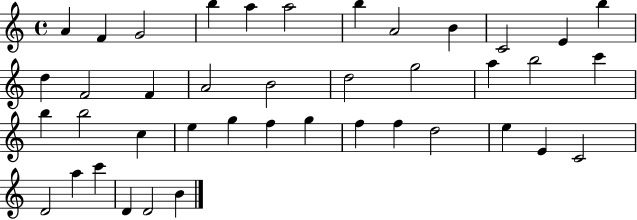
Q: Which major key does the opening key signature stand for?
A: C major